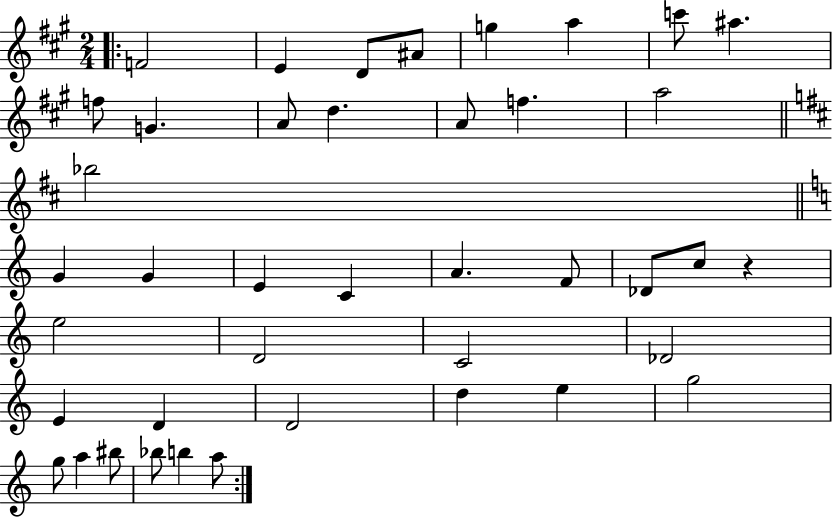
F4/h E4/q D4/e A#4/e G5/q A5/q C6/e A#5/q. F5/e G4/q. A4/e D5/q. A4/e F5/q. A5/h Bb5/h G4/q G4/q E4/q C4/q A4/q. F4/e Db4/e C5/e R/q E5/h D4/h C4/h Db4/h E4/q D4/q D4/h D5/q E5/q G5/h G5/e A5/q B#5/e Bb5/e B5/q A5/e